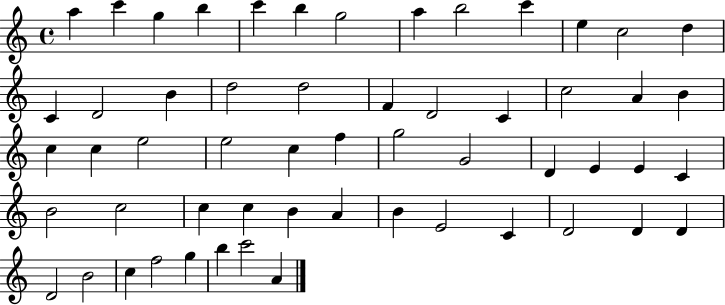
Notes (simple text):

A5/q C6/q G5/q B5/q C6/q B5/q G5/h A5/q B5/h C6/q E5/q C5/h D5/q C4/q D4/h B4/q D5/h D5/h F4/q D4/h C4/q C5/h A4/q B4/q C5/q C5/q E5/h E5/h C5/q F5/q G5/h G4/h D4/q E4/q E4/q C4/q B4/h C5/h C5/q C5/q B4/q A4/q B4/q E4/h C4/q D4/h D4/q D4/q D4/h B4/h C5/q F5/h G5/q B5/q C6/h A4/q